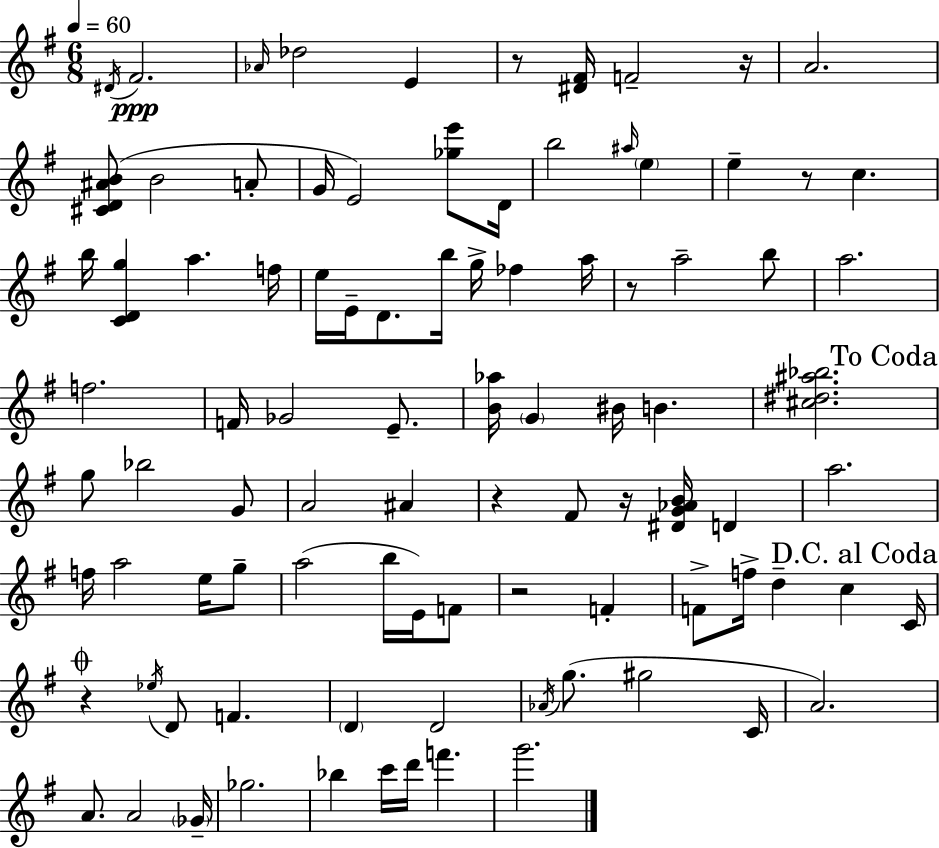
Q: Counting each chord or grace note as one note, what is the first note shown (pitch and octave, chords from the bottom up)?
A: D#4